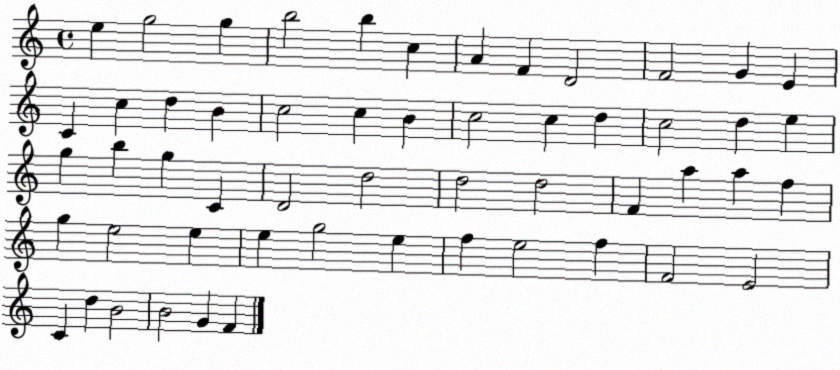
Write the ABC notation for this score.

X:1
T:
M:C
L:1/8
K:C
e2 g4 g2 | b4 b2 c2 | A2 F2 D4 | F4 G2 E2 |
C2 c2 d2 B2 | c4 c2 B2 | c4 c2 d2 | c4 d2 e2 |
g2 b2 g2 C2 | D4 d4 | d4 d4 | F2 a2 a2 f2 |
g2 e4 e2 | e2 g4 e2 | f2 e4 f2 | F4 E4 |
C2 d2 B4 | B4 G2 F2 |]